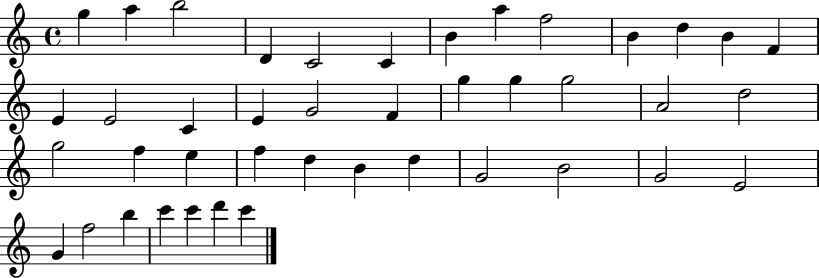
{
  \clef treble
  \time 4/4
  \defaultTimeSignature
  \key c \major
  g''4 a''4 b''2 | d'4 c'2 c'4 | b'4 a''4 f''2 | b'4 d''4 b'4 f'4 | \break e'4 e'2 c'4 | e'4 g'2 f'4 | g''4 g''4 g''2 | a'2 d''2 | \break g''2 f''4 e''4 | f''4 d''4 b'4 d''4 | g'2 b'2 | g'2 e'2 | \break g'4 f''2 b''4 | c'''4 c'''4 d'''4 c'''4 | \bar "|."
}